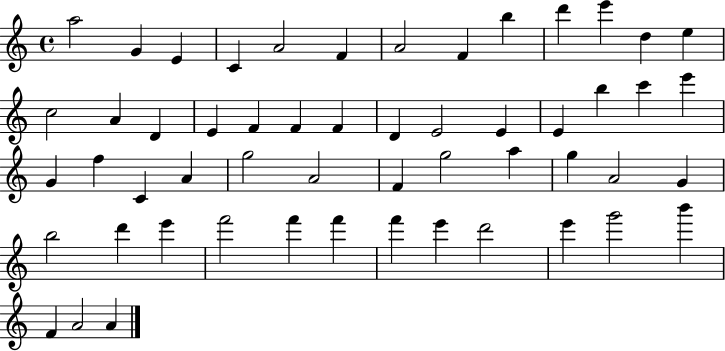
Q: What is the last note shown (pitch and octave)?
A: A4